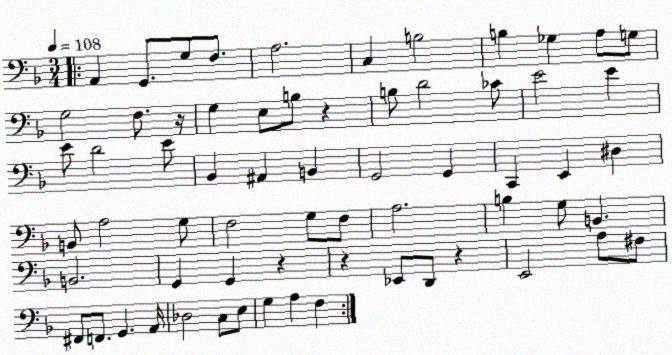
X:1
T:
M:3/4
L:1/8
Q:1/4=108
K:F clef=bass
|: A,,2 G,,3/2 G, F,3/2 | A,6 | C,2 =B,4 | =B,2 _G,2 A, =G, |
G,4 F,3/2 z/2 | G,2 E, =B, z2 | =B, D4 _C | E4 E2 |
E D4 E | B,,2 ^A,,2 =B,,2 | G,,4 G,,2 | C,,2 E,,2 ^D,2 |
=B,, A,4 G, | F,4 G, F, | A,6 | =B,2 G, =B,,3 |
=B,,6 | G,,2 G,,2 z2 | z2 _E,, D,, z2 | E,,4 A, ^F, |
^F,, =F,,3/2 G,,3 A,,/2 | _D,4 C, E, | G,2 A,2 F,2 :|